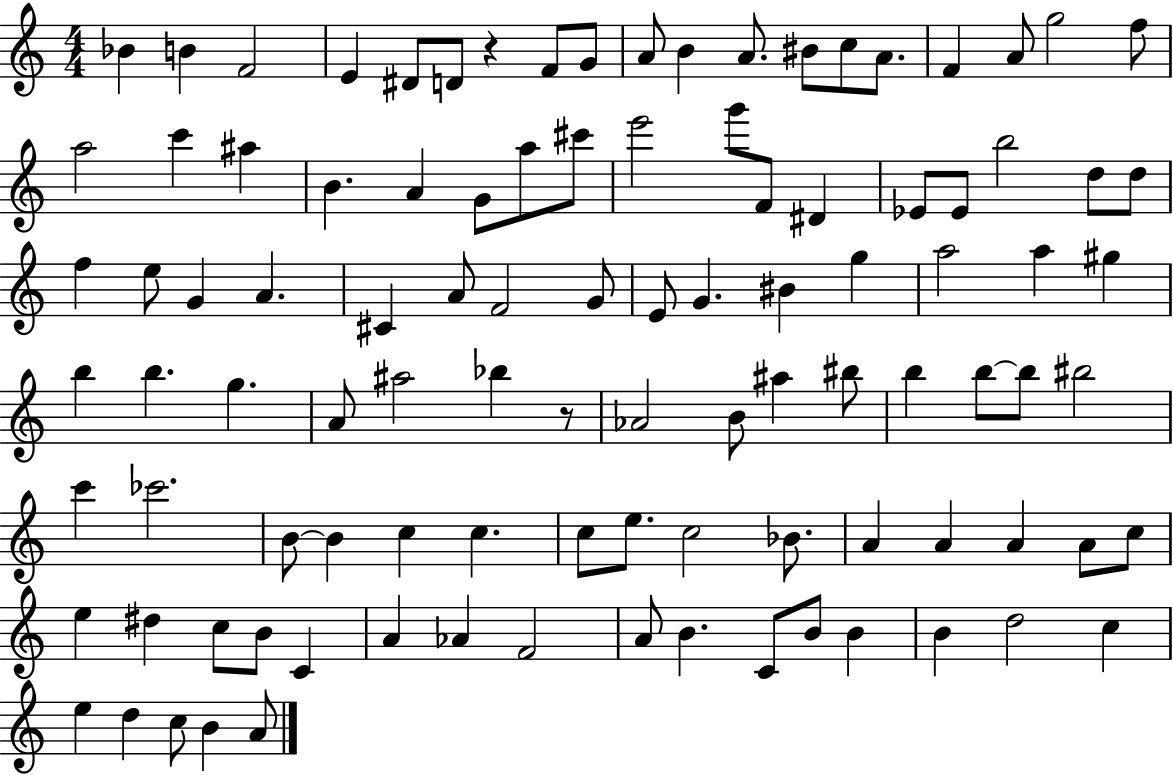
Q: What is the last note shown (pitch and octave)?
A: A4